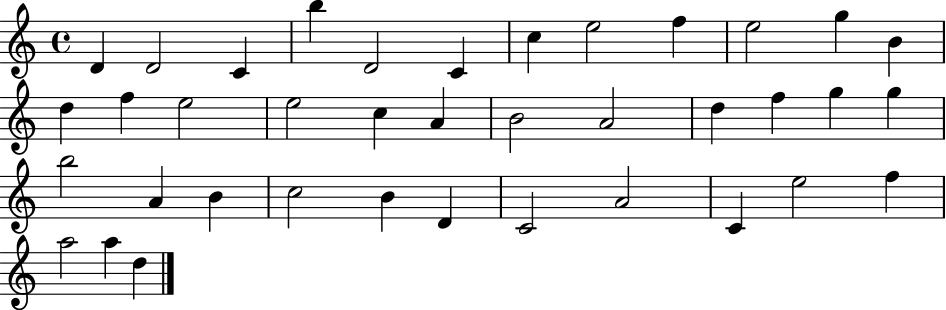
D4/q D4/h C4/q B5/q D4/h C4/q C5/q E5/h F5/q E5/h G5/q B4/q D5/q F5/q E5/h E5/h C5/q A4/q B4/h A4/h D5/q F5/q G5/q G5/q B5/h A4/q B4/q C5/h B4/q D4/q C4/h A4/h C4/q E5/h F5/q A5/h A5/q D5/q